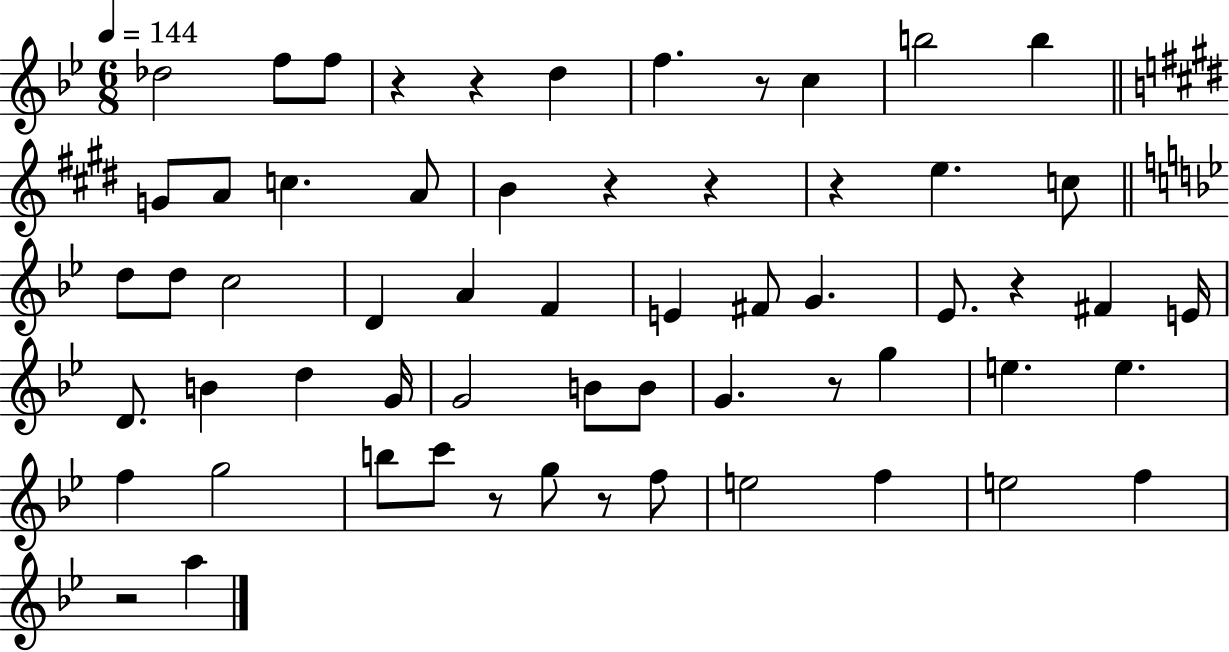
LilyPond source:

{
  \clef treble
  \numericTimeSignature
  \time 6/8
  \key bes \major
  \tempo 4 = 144
  des''2 f''8 f''8 | r4 r4 d''4 | f''4. r8 c''4 | b''2 b''4 | \break \bar "||" \break \key e \major g'8 a'8 c''4. a'8 | b'4 r4 r4 | r4 e''4. c''8 | \bar "||" \break \key g \minor d''8 d''8 c''2 | d'4 a'4 f'4 | e'4 fis'8 g'4. | ees'8. r4 fis'4 e'16 | \break d'8. b'4 d''4 g'16 | g'2 b'8 b'8 | g'4. r8 g''4 | e''4. e''4. | \break f''4 g''2 | b''8 c'''8 r8 g''8 r8 f''8 | e''2 f''4 | e''2 f''4 | \break r2 a''4 | \bar "|."
}